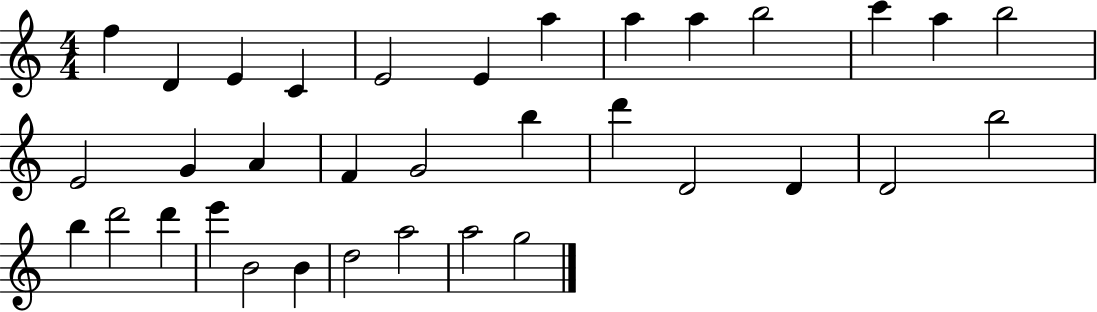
{
  \clef treble
  \numericTimeSignature
  \time 4/4
  \key c \major
  f''4 d'4 e'4 c'4 | e'2 e'4 a''4 | a''4 a''4 b''2 | c'''4 a''4 b''2 | \break e'2 g'4 a'4 | f'4 g'2 b''4 | d'''4 d'2 d'4 | d'2 b''2 | \break b''4 d'''2 d'''4 | e'''4 b'2 b'4 | d''2 a''2 | a''2 g''2 | \break \bar "|."
}